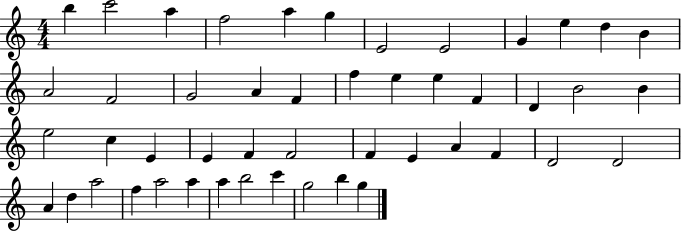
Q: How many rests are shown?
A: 0